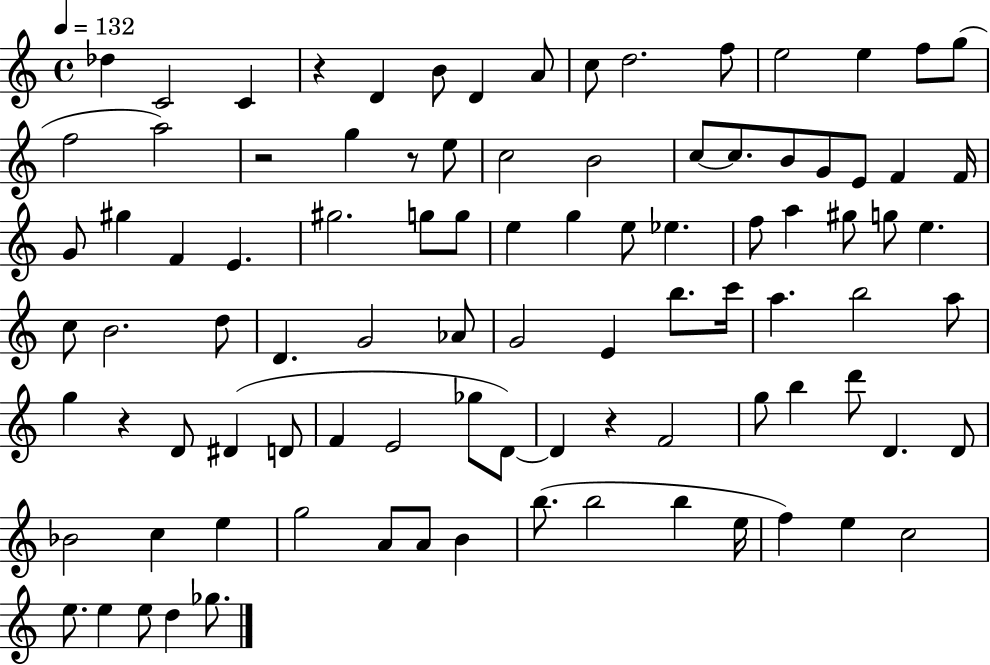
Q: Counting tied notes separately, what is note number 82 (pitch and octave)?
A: E5